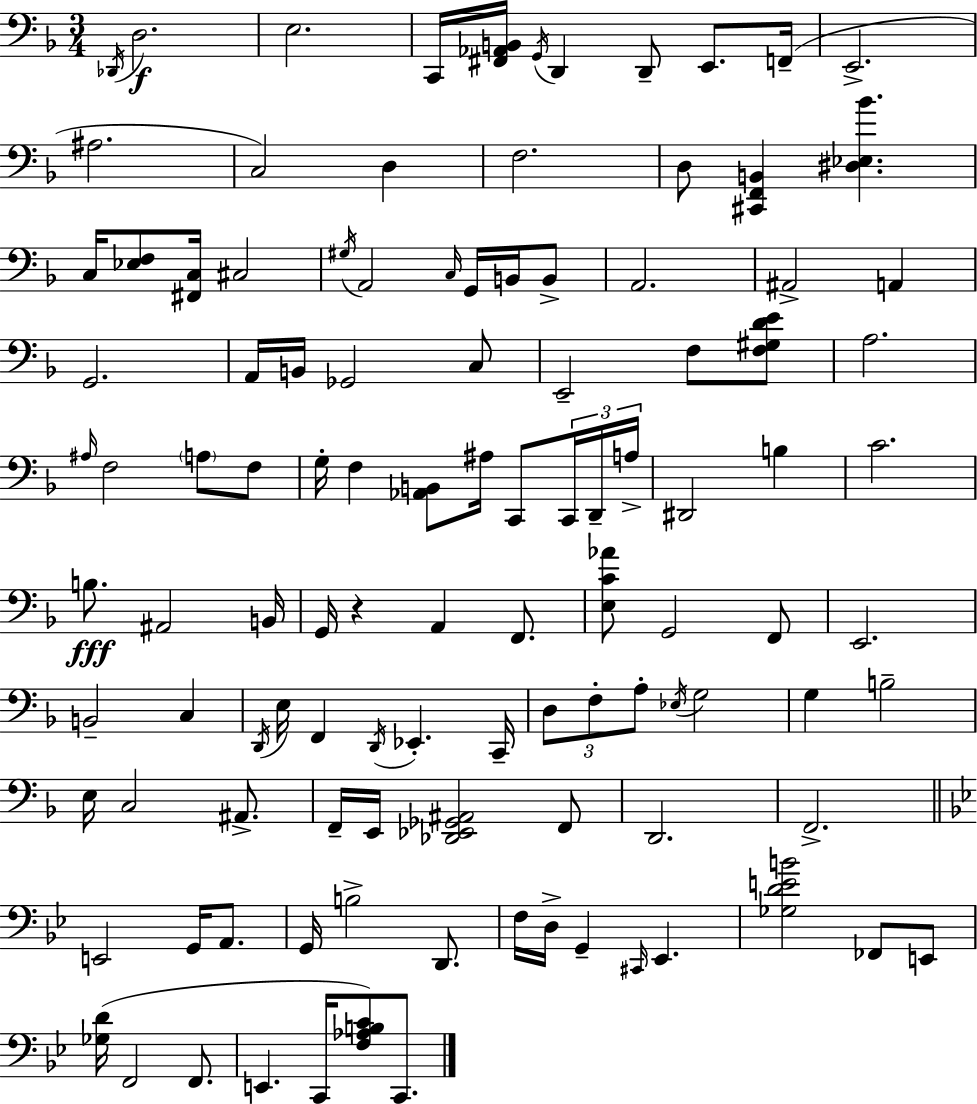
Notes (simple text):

{Db2/s} D3/h. E3/h. C2/s [F#2,Ab2,B2]/s {G2/s} D2/q D2/e E2/e. F2/s E2/h. A#3/h. C3/h D3/q F3/h. D3/e [C#2,F2,B2]/q [D#3,Eb3,Bb4]/q. C3/s [Eb3,F3]/e [F#2,C3]/s C#3/h {G#3/s} A2/h {C3/s} G2/s B2/s B2/e A2/h. A#2/h A2/q G2/h. A2/s B2/s Gb2/h C3/e E2/h F3/e [F3,G#3,D4,E4]/e A3/h. {A#3/s} F3/h A3/e F3/e G3/s F3/q [Ab2,B2]/e A#3/s C2/e 3(C2/s D2/s A3/s) D#2/h B3/q C4/h. B3/e. A#2/h B2/s G2/s R/q A2/q F2/e. [E3,C4,Ab4]/e G2/h F2/e E2/h. B2/h C3/q {D2/s} E3/s F2/q {D2/s} Eb2/q. C2/s 3(D3/e F3/e A3/e) {Eb3/s} G3/h G3/q B3/h E3/s C3/h A#2/e. F2/s E2/s [Db2,Eb2,Gb2,A#2]/h F2/e D2/h. F2/h. E2/h G2/s A2/e. G2/s B3/h D2/e. F3/s D3/s G2/q {C#2/s} Eb2/q. [Gb3,D4,E4,B4]/h Fb2/e E2/e [Gb3,D4]/s F2/h F2/e. E2/q. C2/s [F3,Ab3,B3,C4]/e C2/e.